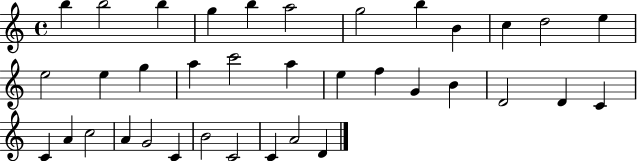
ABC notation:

X:1
T:
M:C
L:1/8
K:C
b2 b4 b2 | g2 b2 a4 | g4 b2 B2 | c2 d4 e2 |
e4 e2 g2 | a2 c'4 a2 | e2 f2 G2 B2 | D4 D2 C2 |
C2 A2 c4 | A2 G4 C2 | B4 C4 | C2 A4 D2 |]